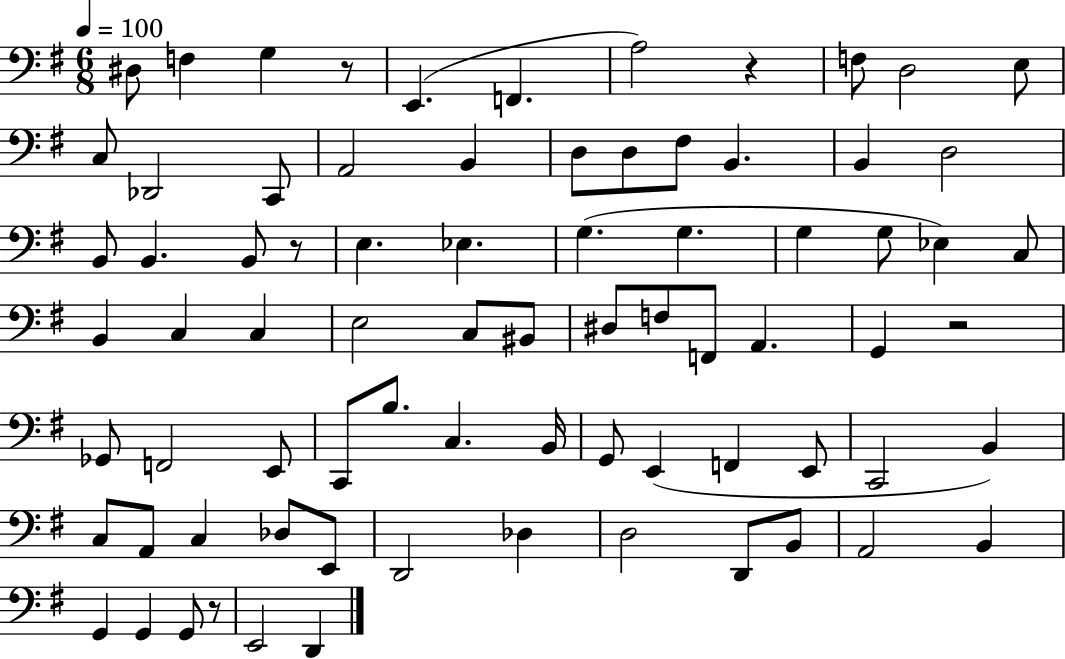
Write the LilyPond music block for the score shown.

{
  \clef bass
  \numericTimeSignature
  \time 6/8
  \key g \major
  \tempo 4 = 100
  dis8 f4 g4 r8 | e,4.( f,4. | a2) r4 | f8 d2 e8 | \break c8 des,2 c,8 | a,2 b,4 | d8 d8 fis8 b,4. | b,4 d2 | \break b,8 b,4. b,8 r8 | e4. ees4. | g4.( g4. | g4 g8 ees4) c8 | \break b,4 c4 c4 | e2 c8 bis,8 | dis8 f8 f,8 a,4. | g,4 r2 | \break ges,8 f,2 e,8 | c,8 b8. c4. b,16 | g,8 e,4( f,4 e,8 | c,2 b,4) | \break c8 a,8 c4 des8 e,8 | d,2 des4 | d2 d,8 b,8 | a,2 b,4 | \break g,4 g,4 g,8 r8 | e,2 d,4 | \bar "|."
}